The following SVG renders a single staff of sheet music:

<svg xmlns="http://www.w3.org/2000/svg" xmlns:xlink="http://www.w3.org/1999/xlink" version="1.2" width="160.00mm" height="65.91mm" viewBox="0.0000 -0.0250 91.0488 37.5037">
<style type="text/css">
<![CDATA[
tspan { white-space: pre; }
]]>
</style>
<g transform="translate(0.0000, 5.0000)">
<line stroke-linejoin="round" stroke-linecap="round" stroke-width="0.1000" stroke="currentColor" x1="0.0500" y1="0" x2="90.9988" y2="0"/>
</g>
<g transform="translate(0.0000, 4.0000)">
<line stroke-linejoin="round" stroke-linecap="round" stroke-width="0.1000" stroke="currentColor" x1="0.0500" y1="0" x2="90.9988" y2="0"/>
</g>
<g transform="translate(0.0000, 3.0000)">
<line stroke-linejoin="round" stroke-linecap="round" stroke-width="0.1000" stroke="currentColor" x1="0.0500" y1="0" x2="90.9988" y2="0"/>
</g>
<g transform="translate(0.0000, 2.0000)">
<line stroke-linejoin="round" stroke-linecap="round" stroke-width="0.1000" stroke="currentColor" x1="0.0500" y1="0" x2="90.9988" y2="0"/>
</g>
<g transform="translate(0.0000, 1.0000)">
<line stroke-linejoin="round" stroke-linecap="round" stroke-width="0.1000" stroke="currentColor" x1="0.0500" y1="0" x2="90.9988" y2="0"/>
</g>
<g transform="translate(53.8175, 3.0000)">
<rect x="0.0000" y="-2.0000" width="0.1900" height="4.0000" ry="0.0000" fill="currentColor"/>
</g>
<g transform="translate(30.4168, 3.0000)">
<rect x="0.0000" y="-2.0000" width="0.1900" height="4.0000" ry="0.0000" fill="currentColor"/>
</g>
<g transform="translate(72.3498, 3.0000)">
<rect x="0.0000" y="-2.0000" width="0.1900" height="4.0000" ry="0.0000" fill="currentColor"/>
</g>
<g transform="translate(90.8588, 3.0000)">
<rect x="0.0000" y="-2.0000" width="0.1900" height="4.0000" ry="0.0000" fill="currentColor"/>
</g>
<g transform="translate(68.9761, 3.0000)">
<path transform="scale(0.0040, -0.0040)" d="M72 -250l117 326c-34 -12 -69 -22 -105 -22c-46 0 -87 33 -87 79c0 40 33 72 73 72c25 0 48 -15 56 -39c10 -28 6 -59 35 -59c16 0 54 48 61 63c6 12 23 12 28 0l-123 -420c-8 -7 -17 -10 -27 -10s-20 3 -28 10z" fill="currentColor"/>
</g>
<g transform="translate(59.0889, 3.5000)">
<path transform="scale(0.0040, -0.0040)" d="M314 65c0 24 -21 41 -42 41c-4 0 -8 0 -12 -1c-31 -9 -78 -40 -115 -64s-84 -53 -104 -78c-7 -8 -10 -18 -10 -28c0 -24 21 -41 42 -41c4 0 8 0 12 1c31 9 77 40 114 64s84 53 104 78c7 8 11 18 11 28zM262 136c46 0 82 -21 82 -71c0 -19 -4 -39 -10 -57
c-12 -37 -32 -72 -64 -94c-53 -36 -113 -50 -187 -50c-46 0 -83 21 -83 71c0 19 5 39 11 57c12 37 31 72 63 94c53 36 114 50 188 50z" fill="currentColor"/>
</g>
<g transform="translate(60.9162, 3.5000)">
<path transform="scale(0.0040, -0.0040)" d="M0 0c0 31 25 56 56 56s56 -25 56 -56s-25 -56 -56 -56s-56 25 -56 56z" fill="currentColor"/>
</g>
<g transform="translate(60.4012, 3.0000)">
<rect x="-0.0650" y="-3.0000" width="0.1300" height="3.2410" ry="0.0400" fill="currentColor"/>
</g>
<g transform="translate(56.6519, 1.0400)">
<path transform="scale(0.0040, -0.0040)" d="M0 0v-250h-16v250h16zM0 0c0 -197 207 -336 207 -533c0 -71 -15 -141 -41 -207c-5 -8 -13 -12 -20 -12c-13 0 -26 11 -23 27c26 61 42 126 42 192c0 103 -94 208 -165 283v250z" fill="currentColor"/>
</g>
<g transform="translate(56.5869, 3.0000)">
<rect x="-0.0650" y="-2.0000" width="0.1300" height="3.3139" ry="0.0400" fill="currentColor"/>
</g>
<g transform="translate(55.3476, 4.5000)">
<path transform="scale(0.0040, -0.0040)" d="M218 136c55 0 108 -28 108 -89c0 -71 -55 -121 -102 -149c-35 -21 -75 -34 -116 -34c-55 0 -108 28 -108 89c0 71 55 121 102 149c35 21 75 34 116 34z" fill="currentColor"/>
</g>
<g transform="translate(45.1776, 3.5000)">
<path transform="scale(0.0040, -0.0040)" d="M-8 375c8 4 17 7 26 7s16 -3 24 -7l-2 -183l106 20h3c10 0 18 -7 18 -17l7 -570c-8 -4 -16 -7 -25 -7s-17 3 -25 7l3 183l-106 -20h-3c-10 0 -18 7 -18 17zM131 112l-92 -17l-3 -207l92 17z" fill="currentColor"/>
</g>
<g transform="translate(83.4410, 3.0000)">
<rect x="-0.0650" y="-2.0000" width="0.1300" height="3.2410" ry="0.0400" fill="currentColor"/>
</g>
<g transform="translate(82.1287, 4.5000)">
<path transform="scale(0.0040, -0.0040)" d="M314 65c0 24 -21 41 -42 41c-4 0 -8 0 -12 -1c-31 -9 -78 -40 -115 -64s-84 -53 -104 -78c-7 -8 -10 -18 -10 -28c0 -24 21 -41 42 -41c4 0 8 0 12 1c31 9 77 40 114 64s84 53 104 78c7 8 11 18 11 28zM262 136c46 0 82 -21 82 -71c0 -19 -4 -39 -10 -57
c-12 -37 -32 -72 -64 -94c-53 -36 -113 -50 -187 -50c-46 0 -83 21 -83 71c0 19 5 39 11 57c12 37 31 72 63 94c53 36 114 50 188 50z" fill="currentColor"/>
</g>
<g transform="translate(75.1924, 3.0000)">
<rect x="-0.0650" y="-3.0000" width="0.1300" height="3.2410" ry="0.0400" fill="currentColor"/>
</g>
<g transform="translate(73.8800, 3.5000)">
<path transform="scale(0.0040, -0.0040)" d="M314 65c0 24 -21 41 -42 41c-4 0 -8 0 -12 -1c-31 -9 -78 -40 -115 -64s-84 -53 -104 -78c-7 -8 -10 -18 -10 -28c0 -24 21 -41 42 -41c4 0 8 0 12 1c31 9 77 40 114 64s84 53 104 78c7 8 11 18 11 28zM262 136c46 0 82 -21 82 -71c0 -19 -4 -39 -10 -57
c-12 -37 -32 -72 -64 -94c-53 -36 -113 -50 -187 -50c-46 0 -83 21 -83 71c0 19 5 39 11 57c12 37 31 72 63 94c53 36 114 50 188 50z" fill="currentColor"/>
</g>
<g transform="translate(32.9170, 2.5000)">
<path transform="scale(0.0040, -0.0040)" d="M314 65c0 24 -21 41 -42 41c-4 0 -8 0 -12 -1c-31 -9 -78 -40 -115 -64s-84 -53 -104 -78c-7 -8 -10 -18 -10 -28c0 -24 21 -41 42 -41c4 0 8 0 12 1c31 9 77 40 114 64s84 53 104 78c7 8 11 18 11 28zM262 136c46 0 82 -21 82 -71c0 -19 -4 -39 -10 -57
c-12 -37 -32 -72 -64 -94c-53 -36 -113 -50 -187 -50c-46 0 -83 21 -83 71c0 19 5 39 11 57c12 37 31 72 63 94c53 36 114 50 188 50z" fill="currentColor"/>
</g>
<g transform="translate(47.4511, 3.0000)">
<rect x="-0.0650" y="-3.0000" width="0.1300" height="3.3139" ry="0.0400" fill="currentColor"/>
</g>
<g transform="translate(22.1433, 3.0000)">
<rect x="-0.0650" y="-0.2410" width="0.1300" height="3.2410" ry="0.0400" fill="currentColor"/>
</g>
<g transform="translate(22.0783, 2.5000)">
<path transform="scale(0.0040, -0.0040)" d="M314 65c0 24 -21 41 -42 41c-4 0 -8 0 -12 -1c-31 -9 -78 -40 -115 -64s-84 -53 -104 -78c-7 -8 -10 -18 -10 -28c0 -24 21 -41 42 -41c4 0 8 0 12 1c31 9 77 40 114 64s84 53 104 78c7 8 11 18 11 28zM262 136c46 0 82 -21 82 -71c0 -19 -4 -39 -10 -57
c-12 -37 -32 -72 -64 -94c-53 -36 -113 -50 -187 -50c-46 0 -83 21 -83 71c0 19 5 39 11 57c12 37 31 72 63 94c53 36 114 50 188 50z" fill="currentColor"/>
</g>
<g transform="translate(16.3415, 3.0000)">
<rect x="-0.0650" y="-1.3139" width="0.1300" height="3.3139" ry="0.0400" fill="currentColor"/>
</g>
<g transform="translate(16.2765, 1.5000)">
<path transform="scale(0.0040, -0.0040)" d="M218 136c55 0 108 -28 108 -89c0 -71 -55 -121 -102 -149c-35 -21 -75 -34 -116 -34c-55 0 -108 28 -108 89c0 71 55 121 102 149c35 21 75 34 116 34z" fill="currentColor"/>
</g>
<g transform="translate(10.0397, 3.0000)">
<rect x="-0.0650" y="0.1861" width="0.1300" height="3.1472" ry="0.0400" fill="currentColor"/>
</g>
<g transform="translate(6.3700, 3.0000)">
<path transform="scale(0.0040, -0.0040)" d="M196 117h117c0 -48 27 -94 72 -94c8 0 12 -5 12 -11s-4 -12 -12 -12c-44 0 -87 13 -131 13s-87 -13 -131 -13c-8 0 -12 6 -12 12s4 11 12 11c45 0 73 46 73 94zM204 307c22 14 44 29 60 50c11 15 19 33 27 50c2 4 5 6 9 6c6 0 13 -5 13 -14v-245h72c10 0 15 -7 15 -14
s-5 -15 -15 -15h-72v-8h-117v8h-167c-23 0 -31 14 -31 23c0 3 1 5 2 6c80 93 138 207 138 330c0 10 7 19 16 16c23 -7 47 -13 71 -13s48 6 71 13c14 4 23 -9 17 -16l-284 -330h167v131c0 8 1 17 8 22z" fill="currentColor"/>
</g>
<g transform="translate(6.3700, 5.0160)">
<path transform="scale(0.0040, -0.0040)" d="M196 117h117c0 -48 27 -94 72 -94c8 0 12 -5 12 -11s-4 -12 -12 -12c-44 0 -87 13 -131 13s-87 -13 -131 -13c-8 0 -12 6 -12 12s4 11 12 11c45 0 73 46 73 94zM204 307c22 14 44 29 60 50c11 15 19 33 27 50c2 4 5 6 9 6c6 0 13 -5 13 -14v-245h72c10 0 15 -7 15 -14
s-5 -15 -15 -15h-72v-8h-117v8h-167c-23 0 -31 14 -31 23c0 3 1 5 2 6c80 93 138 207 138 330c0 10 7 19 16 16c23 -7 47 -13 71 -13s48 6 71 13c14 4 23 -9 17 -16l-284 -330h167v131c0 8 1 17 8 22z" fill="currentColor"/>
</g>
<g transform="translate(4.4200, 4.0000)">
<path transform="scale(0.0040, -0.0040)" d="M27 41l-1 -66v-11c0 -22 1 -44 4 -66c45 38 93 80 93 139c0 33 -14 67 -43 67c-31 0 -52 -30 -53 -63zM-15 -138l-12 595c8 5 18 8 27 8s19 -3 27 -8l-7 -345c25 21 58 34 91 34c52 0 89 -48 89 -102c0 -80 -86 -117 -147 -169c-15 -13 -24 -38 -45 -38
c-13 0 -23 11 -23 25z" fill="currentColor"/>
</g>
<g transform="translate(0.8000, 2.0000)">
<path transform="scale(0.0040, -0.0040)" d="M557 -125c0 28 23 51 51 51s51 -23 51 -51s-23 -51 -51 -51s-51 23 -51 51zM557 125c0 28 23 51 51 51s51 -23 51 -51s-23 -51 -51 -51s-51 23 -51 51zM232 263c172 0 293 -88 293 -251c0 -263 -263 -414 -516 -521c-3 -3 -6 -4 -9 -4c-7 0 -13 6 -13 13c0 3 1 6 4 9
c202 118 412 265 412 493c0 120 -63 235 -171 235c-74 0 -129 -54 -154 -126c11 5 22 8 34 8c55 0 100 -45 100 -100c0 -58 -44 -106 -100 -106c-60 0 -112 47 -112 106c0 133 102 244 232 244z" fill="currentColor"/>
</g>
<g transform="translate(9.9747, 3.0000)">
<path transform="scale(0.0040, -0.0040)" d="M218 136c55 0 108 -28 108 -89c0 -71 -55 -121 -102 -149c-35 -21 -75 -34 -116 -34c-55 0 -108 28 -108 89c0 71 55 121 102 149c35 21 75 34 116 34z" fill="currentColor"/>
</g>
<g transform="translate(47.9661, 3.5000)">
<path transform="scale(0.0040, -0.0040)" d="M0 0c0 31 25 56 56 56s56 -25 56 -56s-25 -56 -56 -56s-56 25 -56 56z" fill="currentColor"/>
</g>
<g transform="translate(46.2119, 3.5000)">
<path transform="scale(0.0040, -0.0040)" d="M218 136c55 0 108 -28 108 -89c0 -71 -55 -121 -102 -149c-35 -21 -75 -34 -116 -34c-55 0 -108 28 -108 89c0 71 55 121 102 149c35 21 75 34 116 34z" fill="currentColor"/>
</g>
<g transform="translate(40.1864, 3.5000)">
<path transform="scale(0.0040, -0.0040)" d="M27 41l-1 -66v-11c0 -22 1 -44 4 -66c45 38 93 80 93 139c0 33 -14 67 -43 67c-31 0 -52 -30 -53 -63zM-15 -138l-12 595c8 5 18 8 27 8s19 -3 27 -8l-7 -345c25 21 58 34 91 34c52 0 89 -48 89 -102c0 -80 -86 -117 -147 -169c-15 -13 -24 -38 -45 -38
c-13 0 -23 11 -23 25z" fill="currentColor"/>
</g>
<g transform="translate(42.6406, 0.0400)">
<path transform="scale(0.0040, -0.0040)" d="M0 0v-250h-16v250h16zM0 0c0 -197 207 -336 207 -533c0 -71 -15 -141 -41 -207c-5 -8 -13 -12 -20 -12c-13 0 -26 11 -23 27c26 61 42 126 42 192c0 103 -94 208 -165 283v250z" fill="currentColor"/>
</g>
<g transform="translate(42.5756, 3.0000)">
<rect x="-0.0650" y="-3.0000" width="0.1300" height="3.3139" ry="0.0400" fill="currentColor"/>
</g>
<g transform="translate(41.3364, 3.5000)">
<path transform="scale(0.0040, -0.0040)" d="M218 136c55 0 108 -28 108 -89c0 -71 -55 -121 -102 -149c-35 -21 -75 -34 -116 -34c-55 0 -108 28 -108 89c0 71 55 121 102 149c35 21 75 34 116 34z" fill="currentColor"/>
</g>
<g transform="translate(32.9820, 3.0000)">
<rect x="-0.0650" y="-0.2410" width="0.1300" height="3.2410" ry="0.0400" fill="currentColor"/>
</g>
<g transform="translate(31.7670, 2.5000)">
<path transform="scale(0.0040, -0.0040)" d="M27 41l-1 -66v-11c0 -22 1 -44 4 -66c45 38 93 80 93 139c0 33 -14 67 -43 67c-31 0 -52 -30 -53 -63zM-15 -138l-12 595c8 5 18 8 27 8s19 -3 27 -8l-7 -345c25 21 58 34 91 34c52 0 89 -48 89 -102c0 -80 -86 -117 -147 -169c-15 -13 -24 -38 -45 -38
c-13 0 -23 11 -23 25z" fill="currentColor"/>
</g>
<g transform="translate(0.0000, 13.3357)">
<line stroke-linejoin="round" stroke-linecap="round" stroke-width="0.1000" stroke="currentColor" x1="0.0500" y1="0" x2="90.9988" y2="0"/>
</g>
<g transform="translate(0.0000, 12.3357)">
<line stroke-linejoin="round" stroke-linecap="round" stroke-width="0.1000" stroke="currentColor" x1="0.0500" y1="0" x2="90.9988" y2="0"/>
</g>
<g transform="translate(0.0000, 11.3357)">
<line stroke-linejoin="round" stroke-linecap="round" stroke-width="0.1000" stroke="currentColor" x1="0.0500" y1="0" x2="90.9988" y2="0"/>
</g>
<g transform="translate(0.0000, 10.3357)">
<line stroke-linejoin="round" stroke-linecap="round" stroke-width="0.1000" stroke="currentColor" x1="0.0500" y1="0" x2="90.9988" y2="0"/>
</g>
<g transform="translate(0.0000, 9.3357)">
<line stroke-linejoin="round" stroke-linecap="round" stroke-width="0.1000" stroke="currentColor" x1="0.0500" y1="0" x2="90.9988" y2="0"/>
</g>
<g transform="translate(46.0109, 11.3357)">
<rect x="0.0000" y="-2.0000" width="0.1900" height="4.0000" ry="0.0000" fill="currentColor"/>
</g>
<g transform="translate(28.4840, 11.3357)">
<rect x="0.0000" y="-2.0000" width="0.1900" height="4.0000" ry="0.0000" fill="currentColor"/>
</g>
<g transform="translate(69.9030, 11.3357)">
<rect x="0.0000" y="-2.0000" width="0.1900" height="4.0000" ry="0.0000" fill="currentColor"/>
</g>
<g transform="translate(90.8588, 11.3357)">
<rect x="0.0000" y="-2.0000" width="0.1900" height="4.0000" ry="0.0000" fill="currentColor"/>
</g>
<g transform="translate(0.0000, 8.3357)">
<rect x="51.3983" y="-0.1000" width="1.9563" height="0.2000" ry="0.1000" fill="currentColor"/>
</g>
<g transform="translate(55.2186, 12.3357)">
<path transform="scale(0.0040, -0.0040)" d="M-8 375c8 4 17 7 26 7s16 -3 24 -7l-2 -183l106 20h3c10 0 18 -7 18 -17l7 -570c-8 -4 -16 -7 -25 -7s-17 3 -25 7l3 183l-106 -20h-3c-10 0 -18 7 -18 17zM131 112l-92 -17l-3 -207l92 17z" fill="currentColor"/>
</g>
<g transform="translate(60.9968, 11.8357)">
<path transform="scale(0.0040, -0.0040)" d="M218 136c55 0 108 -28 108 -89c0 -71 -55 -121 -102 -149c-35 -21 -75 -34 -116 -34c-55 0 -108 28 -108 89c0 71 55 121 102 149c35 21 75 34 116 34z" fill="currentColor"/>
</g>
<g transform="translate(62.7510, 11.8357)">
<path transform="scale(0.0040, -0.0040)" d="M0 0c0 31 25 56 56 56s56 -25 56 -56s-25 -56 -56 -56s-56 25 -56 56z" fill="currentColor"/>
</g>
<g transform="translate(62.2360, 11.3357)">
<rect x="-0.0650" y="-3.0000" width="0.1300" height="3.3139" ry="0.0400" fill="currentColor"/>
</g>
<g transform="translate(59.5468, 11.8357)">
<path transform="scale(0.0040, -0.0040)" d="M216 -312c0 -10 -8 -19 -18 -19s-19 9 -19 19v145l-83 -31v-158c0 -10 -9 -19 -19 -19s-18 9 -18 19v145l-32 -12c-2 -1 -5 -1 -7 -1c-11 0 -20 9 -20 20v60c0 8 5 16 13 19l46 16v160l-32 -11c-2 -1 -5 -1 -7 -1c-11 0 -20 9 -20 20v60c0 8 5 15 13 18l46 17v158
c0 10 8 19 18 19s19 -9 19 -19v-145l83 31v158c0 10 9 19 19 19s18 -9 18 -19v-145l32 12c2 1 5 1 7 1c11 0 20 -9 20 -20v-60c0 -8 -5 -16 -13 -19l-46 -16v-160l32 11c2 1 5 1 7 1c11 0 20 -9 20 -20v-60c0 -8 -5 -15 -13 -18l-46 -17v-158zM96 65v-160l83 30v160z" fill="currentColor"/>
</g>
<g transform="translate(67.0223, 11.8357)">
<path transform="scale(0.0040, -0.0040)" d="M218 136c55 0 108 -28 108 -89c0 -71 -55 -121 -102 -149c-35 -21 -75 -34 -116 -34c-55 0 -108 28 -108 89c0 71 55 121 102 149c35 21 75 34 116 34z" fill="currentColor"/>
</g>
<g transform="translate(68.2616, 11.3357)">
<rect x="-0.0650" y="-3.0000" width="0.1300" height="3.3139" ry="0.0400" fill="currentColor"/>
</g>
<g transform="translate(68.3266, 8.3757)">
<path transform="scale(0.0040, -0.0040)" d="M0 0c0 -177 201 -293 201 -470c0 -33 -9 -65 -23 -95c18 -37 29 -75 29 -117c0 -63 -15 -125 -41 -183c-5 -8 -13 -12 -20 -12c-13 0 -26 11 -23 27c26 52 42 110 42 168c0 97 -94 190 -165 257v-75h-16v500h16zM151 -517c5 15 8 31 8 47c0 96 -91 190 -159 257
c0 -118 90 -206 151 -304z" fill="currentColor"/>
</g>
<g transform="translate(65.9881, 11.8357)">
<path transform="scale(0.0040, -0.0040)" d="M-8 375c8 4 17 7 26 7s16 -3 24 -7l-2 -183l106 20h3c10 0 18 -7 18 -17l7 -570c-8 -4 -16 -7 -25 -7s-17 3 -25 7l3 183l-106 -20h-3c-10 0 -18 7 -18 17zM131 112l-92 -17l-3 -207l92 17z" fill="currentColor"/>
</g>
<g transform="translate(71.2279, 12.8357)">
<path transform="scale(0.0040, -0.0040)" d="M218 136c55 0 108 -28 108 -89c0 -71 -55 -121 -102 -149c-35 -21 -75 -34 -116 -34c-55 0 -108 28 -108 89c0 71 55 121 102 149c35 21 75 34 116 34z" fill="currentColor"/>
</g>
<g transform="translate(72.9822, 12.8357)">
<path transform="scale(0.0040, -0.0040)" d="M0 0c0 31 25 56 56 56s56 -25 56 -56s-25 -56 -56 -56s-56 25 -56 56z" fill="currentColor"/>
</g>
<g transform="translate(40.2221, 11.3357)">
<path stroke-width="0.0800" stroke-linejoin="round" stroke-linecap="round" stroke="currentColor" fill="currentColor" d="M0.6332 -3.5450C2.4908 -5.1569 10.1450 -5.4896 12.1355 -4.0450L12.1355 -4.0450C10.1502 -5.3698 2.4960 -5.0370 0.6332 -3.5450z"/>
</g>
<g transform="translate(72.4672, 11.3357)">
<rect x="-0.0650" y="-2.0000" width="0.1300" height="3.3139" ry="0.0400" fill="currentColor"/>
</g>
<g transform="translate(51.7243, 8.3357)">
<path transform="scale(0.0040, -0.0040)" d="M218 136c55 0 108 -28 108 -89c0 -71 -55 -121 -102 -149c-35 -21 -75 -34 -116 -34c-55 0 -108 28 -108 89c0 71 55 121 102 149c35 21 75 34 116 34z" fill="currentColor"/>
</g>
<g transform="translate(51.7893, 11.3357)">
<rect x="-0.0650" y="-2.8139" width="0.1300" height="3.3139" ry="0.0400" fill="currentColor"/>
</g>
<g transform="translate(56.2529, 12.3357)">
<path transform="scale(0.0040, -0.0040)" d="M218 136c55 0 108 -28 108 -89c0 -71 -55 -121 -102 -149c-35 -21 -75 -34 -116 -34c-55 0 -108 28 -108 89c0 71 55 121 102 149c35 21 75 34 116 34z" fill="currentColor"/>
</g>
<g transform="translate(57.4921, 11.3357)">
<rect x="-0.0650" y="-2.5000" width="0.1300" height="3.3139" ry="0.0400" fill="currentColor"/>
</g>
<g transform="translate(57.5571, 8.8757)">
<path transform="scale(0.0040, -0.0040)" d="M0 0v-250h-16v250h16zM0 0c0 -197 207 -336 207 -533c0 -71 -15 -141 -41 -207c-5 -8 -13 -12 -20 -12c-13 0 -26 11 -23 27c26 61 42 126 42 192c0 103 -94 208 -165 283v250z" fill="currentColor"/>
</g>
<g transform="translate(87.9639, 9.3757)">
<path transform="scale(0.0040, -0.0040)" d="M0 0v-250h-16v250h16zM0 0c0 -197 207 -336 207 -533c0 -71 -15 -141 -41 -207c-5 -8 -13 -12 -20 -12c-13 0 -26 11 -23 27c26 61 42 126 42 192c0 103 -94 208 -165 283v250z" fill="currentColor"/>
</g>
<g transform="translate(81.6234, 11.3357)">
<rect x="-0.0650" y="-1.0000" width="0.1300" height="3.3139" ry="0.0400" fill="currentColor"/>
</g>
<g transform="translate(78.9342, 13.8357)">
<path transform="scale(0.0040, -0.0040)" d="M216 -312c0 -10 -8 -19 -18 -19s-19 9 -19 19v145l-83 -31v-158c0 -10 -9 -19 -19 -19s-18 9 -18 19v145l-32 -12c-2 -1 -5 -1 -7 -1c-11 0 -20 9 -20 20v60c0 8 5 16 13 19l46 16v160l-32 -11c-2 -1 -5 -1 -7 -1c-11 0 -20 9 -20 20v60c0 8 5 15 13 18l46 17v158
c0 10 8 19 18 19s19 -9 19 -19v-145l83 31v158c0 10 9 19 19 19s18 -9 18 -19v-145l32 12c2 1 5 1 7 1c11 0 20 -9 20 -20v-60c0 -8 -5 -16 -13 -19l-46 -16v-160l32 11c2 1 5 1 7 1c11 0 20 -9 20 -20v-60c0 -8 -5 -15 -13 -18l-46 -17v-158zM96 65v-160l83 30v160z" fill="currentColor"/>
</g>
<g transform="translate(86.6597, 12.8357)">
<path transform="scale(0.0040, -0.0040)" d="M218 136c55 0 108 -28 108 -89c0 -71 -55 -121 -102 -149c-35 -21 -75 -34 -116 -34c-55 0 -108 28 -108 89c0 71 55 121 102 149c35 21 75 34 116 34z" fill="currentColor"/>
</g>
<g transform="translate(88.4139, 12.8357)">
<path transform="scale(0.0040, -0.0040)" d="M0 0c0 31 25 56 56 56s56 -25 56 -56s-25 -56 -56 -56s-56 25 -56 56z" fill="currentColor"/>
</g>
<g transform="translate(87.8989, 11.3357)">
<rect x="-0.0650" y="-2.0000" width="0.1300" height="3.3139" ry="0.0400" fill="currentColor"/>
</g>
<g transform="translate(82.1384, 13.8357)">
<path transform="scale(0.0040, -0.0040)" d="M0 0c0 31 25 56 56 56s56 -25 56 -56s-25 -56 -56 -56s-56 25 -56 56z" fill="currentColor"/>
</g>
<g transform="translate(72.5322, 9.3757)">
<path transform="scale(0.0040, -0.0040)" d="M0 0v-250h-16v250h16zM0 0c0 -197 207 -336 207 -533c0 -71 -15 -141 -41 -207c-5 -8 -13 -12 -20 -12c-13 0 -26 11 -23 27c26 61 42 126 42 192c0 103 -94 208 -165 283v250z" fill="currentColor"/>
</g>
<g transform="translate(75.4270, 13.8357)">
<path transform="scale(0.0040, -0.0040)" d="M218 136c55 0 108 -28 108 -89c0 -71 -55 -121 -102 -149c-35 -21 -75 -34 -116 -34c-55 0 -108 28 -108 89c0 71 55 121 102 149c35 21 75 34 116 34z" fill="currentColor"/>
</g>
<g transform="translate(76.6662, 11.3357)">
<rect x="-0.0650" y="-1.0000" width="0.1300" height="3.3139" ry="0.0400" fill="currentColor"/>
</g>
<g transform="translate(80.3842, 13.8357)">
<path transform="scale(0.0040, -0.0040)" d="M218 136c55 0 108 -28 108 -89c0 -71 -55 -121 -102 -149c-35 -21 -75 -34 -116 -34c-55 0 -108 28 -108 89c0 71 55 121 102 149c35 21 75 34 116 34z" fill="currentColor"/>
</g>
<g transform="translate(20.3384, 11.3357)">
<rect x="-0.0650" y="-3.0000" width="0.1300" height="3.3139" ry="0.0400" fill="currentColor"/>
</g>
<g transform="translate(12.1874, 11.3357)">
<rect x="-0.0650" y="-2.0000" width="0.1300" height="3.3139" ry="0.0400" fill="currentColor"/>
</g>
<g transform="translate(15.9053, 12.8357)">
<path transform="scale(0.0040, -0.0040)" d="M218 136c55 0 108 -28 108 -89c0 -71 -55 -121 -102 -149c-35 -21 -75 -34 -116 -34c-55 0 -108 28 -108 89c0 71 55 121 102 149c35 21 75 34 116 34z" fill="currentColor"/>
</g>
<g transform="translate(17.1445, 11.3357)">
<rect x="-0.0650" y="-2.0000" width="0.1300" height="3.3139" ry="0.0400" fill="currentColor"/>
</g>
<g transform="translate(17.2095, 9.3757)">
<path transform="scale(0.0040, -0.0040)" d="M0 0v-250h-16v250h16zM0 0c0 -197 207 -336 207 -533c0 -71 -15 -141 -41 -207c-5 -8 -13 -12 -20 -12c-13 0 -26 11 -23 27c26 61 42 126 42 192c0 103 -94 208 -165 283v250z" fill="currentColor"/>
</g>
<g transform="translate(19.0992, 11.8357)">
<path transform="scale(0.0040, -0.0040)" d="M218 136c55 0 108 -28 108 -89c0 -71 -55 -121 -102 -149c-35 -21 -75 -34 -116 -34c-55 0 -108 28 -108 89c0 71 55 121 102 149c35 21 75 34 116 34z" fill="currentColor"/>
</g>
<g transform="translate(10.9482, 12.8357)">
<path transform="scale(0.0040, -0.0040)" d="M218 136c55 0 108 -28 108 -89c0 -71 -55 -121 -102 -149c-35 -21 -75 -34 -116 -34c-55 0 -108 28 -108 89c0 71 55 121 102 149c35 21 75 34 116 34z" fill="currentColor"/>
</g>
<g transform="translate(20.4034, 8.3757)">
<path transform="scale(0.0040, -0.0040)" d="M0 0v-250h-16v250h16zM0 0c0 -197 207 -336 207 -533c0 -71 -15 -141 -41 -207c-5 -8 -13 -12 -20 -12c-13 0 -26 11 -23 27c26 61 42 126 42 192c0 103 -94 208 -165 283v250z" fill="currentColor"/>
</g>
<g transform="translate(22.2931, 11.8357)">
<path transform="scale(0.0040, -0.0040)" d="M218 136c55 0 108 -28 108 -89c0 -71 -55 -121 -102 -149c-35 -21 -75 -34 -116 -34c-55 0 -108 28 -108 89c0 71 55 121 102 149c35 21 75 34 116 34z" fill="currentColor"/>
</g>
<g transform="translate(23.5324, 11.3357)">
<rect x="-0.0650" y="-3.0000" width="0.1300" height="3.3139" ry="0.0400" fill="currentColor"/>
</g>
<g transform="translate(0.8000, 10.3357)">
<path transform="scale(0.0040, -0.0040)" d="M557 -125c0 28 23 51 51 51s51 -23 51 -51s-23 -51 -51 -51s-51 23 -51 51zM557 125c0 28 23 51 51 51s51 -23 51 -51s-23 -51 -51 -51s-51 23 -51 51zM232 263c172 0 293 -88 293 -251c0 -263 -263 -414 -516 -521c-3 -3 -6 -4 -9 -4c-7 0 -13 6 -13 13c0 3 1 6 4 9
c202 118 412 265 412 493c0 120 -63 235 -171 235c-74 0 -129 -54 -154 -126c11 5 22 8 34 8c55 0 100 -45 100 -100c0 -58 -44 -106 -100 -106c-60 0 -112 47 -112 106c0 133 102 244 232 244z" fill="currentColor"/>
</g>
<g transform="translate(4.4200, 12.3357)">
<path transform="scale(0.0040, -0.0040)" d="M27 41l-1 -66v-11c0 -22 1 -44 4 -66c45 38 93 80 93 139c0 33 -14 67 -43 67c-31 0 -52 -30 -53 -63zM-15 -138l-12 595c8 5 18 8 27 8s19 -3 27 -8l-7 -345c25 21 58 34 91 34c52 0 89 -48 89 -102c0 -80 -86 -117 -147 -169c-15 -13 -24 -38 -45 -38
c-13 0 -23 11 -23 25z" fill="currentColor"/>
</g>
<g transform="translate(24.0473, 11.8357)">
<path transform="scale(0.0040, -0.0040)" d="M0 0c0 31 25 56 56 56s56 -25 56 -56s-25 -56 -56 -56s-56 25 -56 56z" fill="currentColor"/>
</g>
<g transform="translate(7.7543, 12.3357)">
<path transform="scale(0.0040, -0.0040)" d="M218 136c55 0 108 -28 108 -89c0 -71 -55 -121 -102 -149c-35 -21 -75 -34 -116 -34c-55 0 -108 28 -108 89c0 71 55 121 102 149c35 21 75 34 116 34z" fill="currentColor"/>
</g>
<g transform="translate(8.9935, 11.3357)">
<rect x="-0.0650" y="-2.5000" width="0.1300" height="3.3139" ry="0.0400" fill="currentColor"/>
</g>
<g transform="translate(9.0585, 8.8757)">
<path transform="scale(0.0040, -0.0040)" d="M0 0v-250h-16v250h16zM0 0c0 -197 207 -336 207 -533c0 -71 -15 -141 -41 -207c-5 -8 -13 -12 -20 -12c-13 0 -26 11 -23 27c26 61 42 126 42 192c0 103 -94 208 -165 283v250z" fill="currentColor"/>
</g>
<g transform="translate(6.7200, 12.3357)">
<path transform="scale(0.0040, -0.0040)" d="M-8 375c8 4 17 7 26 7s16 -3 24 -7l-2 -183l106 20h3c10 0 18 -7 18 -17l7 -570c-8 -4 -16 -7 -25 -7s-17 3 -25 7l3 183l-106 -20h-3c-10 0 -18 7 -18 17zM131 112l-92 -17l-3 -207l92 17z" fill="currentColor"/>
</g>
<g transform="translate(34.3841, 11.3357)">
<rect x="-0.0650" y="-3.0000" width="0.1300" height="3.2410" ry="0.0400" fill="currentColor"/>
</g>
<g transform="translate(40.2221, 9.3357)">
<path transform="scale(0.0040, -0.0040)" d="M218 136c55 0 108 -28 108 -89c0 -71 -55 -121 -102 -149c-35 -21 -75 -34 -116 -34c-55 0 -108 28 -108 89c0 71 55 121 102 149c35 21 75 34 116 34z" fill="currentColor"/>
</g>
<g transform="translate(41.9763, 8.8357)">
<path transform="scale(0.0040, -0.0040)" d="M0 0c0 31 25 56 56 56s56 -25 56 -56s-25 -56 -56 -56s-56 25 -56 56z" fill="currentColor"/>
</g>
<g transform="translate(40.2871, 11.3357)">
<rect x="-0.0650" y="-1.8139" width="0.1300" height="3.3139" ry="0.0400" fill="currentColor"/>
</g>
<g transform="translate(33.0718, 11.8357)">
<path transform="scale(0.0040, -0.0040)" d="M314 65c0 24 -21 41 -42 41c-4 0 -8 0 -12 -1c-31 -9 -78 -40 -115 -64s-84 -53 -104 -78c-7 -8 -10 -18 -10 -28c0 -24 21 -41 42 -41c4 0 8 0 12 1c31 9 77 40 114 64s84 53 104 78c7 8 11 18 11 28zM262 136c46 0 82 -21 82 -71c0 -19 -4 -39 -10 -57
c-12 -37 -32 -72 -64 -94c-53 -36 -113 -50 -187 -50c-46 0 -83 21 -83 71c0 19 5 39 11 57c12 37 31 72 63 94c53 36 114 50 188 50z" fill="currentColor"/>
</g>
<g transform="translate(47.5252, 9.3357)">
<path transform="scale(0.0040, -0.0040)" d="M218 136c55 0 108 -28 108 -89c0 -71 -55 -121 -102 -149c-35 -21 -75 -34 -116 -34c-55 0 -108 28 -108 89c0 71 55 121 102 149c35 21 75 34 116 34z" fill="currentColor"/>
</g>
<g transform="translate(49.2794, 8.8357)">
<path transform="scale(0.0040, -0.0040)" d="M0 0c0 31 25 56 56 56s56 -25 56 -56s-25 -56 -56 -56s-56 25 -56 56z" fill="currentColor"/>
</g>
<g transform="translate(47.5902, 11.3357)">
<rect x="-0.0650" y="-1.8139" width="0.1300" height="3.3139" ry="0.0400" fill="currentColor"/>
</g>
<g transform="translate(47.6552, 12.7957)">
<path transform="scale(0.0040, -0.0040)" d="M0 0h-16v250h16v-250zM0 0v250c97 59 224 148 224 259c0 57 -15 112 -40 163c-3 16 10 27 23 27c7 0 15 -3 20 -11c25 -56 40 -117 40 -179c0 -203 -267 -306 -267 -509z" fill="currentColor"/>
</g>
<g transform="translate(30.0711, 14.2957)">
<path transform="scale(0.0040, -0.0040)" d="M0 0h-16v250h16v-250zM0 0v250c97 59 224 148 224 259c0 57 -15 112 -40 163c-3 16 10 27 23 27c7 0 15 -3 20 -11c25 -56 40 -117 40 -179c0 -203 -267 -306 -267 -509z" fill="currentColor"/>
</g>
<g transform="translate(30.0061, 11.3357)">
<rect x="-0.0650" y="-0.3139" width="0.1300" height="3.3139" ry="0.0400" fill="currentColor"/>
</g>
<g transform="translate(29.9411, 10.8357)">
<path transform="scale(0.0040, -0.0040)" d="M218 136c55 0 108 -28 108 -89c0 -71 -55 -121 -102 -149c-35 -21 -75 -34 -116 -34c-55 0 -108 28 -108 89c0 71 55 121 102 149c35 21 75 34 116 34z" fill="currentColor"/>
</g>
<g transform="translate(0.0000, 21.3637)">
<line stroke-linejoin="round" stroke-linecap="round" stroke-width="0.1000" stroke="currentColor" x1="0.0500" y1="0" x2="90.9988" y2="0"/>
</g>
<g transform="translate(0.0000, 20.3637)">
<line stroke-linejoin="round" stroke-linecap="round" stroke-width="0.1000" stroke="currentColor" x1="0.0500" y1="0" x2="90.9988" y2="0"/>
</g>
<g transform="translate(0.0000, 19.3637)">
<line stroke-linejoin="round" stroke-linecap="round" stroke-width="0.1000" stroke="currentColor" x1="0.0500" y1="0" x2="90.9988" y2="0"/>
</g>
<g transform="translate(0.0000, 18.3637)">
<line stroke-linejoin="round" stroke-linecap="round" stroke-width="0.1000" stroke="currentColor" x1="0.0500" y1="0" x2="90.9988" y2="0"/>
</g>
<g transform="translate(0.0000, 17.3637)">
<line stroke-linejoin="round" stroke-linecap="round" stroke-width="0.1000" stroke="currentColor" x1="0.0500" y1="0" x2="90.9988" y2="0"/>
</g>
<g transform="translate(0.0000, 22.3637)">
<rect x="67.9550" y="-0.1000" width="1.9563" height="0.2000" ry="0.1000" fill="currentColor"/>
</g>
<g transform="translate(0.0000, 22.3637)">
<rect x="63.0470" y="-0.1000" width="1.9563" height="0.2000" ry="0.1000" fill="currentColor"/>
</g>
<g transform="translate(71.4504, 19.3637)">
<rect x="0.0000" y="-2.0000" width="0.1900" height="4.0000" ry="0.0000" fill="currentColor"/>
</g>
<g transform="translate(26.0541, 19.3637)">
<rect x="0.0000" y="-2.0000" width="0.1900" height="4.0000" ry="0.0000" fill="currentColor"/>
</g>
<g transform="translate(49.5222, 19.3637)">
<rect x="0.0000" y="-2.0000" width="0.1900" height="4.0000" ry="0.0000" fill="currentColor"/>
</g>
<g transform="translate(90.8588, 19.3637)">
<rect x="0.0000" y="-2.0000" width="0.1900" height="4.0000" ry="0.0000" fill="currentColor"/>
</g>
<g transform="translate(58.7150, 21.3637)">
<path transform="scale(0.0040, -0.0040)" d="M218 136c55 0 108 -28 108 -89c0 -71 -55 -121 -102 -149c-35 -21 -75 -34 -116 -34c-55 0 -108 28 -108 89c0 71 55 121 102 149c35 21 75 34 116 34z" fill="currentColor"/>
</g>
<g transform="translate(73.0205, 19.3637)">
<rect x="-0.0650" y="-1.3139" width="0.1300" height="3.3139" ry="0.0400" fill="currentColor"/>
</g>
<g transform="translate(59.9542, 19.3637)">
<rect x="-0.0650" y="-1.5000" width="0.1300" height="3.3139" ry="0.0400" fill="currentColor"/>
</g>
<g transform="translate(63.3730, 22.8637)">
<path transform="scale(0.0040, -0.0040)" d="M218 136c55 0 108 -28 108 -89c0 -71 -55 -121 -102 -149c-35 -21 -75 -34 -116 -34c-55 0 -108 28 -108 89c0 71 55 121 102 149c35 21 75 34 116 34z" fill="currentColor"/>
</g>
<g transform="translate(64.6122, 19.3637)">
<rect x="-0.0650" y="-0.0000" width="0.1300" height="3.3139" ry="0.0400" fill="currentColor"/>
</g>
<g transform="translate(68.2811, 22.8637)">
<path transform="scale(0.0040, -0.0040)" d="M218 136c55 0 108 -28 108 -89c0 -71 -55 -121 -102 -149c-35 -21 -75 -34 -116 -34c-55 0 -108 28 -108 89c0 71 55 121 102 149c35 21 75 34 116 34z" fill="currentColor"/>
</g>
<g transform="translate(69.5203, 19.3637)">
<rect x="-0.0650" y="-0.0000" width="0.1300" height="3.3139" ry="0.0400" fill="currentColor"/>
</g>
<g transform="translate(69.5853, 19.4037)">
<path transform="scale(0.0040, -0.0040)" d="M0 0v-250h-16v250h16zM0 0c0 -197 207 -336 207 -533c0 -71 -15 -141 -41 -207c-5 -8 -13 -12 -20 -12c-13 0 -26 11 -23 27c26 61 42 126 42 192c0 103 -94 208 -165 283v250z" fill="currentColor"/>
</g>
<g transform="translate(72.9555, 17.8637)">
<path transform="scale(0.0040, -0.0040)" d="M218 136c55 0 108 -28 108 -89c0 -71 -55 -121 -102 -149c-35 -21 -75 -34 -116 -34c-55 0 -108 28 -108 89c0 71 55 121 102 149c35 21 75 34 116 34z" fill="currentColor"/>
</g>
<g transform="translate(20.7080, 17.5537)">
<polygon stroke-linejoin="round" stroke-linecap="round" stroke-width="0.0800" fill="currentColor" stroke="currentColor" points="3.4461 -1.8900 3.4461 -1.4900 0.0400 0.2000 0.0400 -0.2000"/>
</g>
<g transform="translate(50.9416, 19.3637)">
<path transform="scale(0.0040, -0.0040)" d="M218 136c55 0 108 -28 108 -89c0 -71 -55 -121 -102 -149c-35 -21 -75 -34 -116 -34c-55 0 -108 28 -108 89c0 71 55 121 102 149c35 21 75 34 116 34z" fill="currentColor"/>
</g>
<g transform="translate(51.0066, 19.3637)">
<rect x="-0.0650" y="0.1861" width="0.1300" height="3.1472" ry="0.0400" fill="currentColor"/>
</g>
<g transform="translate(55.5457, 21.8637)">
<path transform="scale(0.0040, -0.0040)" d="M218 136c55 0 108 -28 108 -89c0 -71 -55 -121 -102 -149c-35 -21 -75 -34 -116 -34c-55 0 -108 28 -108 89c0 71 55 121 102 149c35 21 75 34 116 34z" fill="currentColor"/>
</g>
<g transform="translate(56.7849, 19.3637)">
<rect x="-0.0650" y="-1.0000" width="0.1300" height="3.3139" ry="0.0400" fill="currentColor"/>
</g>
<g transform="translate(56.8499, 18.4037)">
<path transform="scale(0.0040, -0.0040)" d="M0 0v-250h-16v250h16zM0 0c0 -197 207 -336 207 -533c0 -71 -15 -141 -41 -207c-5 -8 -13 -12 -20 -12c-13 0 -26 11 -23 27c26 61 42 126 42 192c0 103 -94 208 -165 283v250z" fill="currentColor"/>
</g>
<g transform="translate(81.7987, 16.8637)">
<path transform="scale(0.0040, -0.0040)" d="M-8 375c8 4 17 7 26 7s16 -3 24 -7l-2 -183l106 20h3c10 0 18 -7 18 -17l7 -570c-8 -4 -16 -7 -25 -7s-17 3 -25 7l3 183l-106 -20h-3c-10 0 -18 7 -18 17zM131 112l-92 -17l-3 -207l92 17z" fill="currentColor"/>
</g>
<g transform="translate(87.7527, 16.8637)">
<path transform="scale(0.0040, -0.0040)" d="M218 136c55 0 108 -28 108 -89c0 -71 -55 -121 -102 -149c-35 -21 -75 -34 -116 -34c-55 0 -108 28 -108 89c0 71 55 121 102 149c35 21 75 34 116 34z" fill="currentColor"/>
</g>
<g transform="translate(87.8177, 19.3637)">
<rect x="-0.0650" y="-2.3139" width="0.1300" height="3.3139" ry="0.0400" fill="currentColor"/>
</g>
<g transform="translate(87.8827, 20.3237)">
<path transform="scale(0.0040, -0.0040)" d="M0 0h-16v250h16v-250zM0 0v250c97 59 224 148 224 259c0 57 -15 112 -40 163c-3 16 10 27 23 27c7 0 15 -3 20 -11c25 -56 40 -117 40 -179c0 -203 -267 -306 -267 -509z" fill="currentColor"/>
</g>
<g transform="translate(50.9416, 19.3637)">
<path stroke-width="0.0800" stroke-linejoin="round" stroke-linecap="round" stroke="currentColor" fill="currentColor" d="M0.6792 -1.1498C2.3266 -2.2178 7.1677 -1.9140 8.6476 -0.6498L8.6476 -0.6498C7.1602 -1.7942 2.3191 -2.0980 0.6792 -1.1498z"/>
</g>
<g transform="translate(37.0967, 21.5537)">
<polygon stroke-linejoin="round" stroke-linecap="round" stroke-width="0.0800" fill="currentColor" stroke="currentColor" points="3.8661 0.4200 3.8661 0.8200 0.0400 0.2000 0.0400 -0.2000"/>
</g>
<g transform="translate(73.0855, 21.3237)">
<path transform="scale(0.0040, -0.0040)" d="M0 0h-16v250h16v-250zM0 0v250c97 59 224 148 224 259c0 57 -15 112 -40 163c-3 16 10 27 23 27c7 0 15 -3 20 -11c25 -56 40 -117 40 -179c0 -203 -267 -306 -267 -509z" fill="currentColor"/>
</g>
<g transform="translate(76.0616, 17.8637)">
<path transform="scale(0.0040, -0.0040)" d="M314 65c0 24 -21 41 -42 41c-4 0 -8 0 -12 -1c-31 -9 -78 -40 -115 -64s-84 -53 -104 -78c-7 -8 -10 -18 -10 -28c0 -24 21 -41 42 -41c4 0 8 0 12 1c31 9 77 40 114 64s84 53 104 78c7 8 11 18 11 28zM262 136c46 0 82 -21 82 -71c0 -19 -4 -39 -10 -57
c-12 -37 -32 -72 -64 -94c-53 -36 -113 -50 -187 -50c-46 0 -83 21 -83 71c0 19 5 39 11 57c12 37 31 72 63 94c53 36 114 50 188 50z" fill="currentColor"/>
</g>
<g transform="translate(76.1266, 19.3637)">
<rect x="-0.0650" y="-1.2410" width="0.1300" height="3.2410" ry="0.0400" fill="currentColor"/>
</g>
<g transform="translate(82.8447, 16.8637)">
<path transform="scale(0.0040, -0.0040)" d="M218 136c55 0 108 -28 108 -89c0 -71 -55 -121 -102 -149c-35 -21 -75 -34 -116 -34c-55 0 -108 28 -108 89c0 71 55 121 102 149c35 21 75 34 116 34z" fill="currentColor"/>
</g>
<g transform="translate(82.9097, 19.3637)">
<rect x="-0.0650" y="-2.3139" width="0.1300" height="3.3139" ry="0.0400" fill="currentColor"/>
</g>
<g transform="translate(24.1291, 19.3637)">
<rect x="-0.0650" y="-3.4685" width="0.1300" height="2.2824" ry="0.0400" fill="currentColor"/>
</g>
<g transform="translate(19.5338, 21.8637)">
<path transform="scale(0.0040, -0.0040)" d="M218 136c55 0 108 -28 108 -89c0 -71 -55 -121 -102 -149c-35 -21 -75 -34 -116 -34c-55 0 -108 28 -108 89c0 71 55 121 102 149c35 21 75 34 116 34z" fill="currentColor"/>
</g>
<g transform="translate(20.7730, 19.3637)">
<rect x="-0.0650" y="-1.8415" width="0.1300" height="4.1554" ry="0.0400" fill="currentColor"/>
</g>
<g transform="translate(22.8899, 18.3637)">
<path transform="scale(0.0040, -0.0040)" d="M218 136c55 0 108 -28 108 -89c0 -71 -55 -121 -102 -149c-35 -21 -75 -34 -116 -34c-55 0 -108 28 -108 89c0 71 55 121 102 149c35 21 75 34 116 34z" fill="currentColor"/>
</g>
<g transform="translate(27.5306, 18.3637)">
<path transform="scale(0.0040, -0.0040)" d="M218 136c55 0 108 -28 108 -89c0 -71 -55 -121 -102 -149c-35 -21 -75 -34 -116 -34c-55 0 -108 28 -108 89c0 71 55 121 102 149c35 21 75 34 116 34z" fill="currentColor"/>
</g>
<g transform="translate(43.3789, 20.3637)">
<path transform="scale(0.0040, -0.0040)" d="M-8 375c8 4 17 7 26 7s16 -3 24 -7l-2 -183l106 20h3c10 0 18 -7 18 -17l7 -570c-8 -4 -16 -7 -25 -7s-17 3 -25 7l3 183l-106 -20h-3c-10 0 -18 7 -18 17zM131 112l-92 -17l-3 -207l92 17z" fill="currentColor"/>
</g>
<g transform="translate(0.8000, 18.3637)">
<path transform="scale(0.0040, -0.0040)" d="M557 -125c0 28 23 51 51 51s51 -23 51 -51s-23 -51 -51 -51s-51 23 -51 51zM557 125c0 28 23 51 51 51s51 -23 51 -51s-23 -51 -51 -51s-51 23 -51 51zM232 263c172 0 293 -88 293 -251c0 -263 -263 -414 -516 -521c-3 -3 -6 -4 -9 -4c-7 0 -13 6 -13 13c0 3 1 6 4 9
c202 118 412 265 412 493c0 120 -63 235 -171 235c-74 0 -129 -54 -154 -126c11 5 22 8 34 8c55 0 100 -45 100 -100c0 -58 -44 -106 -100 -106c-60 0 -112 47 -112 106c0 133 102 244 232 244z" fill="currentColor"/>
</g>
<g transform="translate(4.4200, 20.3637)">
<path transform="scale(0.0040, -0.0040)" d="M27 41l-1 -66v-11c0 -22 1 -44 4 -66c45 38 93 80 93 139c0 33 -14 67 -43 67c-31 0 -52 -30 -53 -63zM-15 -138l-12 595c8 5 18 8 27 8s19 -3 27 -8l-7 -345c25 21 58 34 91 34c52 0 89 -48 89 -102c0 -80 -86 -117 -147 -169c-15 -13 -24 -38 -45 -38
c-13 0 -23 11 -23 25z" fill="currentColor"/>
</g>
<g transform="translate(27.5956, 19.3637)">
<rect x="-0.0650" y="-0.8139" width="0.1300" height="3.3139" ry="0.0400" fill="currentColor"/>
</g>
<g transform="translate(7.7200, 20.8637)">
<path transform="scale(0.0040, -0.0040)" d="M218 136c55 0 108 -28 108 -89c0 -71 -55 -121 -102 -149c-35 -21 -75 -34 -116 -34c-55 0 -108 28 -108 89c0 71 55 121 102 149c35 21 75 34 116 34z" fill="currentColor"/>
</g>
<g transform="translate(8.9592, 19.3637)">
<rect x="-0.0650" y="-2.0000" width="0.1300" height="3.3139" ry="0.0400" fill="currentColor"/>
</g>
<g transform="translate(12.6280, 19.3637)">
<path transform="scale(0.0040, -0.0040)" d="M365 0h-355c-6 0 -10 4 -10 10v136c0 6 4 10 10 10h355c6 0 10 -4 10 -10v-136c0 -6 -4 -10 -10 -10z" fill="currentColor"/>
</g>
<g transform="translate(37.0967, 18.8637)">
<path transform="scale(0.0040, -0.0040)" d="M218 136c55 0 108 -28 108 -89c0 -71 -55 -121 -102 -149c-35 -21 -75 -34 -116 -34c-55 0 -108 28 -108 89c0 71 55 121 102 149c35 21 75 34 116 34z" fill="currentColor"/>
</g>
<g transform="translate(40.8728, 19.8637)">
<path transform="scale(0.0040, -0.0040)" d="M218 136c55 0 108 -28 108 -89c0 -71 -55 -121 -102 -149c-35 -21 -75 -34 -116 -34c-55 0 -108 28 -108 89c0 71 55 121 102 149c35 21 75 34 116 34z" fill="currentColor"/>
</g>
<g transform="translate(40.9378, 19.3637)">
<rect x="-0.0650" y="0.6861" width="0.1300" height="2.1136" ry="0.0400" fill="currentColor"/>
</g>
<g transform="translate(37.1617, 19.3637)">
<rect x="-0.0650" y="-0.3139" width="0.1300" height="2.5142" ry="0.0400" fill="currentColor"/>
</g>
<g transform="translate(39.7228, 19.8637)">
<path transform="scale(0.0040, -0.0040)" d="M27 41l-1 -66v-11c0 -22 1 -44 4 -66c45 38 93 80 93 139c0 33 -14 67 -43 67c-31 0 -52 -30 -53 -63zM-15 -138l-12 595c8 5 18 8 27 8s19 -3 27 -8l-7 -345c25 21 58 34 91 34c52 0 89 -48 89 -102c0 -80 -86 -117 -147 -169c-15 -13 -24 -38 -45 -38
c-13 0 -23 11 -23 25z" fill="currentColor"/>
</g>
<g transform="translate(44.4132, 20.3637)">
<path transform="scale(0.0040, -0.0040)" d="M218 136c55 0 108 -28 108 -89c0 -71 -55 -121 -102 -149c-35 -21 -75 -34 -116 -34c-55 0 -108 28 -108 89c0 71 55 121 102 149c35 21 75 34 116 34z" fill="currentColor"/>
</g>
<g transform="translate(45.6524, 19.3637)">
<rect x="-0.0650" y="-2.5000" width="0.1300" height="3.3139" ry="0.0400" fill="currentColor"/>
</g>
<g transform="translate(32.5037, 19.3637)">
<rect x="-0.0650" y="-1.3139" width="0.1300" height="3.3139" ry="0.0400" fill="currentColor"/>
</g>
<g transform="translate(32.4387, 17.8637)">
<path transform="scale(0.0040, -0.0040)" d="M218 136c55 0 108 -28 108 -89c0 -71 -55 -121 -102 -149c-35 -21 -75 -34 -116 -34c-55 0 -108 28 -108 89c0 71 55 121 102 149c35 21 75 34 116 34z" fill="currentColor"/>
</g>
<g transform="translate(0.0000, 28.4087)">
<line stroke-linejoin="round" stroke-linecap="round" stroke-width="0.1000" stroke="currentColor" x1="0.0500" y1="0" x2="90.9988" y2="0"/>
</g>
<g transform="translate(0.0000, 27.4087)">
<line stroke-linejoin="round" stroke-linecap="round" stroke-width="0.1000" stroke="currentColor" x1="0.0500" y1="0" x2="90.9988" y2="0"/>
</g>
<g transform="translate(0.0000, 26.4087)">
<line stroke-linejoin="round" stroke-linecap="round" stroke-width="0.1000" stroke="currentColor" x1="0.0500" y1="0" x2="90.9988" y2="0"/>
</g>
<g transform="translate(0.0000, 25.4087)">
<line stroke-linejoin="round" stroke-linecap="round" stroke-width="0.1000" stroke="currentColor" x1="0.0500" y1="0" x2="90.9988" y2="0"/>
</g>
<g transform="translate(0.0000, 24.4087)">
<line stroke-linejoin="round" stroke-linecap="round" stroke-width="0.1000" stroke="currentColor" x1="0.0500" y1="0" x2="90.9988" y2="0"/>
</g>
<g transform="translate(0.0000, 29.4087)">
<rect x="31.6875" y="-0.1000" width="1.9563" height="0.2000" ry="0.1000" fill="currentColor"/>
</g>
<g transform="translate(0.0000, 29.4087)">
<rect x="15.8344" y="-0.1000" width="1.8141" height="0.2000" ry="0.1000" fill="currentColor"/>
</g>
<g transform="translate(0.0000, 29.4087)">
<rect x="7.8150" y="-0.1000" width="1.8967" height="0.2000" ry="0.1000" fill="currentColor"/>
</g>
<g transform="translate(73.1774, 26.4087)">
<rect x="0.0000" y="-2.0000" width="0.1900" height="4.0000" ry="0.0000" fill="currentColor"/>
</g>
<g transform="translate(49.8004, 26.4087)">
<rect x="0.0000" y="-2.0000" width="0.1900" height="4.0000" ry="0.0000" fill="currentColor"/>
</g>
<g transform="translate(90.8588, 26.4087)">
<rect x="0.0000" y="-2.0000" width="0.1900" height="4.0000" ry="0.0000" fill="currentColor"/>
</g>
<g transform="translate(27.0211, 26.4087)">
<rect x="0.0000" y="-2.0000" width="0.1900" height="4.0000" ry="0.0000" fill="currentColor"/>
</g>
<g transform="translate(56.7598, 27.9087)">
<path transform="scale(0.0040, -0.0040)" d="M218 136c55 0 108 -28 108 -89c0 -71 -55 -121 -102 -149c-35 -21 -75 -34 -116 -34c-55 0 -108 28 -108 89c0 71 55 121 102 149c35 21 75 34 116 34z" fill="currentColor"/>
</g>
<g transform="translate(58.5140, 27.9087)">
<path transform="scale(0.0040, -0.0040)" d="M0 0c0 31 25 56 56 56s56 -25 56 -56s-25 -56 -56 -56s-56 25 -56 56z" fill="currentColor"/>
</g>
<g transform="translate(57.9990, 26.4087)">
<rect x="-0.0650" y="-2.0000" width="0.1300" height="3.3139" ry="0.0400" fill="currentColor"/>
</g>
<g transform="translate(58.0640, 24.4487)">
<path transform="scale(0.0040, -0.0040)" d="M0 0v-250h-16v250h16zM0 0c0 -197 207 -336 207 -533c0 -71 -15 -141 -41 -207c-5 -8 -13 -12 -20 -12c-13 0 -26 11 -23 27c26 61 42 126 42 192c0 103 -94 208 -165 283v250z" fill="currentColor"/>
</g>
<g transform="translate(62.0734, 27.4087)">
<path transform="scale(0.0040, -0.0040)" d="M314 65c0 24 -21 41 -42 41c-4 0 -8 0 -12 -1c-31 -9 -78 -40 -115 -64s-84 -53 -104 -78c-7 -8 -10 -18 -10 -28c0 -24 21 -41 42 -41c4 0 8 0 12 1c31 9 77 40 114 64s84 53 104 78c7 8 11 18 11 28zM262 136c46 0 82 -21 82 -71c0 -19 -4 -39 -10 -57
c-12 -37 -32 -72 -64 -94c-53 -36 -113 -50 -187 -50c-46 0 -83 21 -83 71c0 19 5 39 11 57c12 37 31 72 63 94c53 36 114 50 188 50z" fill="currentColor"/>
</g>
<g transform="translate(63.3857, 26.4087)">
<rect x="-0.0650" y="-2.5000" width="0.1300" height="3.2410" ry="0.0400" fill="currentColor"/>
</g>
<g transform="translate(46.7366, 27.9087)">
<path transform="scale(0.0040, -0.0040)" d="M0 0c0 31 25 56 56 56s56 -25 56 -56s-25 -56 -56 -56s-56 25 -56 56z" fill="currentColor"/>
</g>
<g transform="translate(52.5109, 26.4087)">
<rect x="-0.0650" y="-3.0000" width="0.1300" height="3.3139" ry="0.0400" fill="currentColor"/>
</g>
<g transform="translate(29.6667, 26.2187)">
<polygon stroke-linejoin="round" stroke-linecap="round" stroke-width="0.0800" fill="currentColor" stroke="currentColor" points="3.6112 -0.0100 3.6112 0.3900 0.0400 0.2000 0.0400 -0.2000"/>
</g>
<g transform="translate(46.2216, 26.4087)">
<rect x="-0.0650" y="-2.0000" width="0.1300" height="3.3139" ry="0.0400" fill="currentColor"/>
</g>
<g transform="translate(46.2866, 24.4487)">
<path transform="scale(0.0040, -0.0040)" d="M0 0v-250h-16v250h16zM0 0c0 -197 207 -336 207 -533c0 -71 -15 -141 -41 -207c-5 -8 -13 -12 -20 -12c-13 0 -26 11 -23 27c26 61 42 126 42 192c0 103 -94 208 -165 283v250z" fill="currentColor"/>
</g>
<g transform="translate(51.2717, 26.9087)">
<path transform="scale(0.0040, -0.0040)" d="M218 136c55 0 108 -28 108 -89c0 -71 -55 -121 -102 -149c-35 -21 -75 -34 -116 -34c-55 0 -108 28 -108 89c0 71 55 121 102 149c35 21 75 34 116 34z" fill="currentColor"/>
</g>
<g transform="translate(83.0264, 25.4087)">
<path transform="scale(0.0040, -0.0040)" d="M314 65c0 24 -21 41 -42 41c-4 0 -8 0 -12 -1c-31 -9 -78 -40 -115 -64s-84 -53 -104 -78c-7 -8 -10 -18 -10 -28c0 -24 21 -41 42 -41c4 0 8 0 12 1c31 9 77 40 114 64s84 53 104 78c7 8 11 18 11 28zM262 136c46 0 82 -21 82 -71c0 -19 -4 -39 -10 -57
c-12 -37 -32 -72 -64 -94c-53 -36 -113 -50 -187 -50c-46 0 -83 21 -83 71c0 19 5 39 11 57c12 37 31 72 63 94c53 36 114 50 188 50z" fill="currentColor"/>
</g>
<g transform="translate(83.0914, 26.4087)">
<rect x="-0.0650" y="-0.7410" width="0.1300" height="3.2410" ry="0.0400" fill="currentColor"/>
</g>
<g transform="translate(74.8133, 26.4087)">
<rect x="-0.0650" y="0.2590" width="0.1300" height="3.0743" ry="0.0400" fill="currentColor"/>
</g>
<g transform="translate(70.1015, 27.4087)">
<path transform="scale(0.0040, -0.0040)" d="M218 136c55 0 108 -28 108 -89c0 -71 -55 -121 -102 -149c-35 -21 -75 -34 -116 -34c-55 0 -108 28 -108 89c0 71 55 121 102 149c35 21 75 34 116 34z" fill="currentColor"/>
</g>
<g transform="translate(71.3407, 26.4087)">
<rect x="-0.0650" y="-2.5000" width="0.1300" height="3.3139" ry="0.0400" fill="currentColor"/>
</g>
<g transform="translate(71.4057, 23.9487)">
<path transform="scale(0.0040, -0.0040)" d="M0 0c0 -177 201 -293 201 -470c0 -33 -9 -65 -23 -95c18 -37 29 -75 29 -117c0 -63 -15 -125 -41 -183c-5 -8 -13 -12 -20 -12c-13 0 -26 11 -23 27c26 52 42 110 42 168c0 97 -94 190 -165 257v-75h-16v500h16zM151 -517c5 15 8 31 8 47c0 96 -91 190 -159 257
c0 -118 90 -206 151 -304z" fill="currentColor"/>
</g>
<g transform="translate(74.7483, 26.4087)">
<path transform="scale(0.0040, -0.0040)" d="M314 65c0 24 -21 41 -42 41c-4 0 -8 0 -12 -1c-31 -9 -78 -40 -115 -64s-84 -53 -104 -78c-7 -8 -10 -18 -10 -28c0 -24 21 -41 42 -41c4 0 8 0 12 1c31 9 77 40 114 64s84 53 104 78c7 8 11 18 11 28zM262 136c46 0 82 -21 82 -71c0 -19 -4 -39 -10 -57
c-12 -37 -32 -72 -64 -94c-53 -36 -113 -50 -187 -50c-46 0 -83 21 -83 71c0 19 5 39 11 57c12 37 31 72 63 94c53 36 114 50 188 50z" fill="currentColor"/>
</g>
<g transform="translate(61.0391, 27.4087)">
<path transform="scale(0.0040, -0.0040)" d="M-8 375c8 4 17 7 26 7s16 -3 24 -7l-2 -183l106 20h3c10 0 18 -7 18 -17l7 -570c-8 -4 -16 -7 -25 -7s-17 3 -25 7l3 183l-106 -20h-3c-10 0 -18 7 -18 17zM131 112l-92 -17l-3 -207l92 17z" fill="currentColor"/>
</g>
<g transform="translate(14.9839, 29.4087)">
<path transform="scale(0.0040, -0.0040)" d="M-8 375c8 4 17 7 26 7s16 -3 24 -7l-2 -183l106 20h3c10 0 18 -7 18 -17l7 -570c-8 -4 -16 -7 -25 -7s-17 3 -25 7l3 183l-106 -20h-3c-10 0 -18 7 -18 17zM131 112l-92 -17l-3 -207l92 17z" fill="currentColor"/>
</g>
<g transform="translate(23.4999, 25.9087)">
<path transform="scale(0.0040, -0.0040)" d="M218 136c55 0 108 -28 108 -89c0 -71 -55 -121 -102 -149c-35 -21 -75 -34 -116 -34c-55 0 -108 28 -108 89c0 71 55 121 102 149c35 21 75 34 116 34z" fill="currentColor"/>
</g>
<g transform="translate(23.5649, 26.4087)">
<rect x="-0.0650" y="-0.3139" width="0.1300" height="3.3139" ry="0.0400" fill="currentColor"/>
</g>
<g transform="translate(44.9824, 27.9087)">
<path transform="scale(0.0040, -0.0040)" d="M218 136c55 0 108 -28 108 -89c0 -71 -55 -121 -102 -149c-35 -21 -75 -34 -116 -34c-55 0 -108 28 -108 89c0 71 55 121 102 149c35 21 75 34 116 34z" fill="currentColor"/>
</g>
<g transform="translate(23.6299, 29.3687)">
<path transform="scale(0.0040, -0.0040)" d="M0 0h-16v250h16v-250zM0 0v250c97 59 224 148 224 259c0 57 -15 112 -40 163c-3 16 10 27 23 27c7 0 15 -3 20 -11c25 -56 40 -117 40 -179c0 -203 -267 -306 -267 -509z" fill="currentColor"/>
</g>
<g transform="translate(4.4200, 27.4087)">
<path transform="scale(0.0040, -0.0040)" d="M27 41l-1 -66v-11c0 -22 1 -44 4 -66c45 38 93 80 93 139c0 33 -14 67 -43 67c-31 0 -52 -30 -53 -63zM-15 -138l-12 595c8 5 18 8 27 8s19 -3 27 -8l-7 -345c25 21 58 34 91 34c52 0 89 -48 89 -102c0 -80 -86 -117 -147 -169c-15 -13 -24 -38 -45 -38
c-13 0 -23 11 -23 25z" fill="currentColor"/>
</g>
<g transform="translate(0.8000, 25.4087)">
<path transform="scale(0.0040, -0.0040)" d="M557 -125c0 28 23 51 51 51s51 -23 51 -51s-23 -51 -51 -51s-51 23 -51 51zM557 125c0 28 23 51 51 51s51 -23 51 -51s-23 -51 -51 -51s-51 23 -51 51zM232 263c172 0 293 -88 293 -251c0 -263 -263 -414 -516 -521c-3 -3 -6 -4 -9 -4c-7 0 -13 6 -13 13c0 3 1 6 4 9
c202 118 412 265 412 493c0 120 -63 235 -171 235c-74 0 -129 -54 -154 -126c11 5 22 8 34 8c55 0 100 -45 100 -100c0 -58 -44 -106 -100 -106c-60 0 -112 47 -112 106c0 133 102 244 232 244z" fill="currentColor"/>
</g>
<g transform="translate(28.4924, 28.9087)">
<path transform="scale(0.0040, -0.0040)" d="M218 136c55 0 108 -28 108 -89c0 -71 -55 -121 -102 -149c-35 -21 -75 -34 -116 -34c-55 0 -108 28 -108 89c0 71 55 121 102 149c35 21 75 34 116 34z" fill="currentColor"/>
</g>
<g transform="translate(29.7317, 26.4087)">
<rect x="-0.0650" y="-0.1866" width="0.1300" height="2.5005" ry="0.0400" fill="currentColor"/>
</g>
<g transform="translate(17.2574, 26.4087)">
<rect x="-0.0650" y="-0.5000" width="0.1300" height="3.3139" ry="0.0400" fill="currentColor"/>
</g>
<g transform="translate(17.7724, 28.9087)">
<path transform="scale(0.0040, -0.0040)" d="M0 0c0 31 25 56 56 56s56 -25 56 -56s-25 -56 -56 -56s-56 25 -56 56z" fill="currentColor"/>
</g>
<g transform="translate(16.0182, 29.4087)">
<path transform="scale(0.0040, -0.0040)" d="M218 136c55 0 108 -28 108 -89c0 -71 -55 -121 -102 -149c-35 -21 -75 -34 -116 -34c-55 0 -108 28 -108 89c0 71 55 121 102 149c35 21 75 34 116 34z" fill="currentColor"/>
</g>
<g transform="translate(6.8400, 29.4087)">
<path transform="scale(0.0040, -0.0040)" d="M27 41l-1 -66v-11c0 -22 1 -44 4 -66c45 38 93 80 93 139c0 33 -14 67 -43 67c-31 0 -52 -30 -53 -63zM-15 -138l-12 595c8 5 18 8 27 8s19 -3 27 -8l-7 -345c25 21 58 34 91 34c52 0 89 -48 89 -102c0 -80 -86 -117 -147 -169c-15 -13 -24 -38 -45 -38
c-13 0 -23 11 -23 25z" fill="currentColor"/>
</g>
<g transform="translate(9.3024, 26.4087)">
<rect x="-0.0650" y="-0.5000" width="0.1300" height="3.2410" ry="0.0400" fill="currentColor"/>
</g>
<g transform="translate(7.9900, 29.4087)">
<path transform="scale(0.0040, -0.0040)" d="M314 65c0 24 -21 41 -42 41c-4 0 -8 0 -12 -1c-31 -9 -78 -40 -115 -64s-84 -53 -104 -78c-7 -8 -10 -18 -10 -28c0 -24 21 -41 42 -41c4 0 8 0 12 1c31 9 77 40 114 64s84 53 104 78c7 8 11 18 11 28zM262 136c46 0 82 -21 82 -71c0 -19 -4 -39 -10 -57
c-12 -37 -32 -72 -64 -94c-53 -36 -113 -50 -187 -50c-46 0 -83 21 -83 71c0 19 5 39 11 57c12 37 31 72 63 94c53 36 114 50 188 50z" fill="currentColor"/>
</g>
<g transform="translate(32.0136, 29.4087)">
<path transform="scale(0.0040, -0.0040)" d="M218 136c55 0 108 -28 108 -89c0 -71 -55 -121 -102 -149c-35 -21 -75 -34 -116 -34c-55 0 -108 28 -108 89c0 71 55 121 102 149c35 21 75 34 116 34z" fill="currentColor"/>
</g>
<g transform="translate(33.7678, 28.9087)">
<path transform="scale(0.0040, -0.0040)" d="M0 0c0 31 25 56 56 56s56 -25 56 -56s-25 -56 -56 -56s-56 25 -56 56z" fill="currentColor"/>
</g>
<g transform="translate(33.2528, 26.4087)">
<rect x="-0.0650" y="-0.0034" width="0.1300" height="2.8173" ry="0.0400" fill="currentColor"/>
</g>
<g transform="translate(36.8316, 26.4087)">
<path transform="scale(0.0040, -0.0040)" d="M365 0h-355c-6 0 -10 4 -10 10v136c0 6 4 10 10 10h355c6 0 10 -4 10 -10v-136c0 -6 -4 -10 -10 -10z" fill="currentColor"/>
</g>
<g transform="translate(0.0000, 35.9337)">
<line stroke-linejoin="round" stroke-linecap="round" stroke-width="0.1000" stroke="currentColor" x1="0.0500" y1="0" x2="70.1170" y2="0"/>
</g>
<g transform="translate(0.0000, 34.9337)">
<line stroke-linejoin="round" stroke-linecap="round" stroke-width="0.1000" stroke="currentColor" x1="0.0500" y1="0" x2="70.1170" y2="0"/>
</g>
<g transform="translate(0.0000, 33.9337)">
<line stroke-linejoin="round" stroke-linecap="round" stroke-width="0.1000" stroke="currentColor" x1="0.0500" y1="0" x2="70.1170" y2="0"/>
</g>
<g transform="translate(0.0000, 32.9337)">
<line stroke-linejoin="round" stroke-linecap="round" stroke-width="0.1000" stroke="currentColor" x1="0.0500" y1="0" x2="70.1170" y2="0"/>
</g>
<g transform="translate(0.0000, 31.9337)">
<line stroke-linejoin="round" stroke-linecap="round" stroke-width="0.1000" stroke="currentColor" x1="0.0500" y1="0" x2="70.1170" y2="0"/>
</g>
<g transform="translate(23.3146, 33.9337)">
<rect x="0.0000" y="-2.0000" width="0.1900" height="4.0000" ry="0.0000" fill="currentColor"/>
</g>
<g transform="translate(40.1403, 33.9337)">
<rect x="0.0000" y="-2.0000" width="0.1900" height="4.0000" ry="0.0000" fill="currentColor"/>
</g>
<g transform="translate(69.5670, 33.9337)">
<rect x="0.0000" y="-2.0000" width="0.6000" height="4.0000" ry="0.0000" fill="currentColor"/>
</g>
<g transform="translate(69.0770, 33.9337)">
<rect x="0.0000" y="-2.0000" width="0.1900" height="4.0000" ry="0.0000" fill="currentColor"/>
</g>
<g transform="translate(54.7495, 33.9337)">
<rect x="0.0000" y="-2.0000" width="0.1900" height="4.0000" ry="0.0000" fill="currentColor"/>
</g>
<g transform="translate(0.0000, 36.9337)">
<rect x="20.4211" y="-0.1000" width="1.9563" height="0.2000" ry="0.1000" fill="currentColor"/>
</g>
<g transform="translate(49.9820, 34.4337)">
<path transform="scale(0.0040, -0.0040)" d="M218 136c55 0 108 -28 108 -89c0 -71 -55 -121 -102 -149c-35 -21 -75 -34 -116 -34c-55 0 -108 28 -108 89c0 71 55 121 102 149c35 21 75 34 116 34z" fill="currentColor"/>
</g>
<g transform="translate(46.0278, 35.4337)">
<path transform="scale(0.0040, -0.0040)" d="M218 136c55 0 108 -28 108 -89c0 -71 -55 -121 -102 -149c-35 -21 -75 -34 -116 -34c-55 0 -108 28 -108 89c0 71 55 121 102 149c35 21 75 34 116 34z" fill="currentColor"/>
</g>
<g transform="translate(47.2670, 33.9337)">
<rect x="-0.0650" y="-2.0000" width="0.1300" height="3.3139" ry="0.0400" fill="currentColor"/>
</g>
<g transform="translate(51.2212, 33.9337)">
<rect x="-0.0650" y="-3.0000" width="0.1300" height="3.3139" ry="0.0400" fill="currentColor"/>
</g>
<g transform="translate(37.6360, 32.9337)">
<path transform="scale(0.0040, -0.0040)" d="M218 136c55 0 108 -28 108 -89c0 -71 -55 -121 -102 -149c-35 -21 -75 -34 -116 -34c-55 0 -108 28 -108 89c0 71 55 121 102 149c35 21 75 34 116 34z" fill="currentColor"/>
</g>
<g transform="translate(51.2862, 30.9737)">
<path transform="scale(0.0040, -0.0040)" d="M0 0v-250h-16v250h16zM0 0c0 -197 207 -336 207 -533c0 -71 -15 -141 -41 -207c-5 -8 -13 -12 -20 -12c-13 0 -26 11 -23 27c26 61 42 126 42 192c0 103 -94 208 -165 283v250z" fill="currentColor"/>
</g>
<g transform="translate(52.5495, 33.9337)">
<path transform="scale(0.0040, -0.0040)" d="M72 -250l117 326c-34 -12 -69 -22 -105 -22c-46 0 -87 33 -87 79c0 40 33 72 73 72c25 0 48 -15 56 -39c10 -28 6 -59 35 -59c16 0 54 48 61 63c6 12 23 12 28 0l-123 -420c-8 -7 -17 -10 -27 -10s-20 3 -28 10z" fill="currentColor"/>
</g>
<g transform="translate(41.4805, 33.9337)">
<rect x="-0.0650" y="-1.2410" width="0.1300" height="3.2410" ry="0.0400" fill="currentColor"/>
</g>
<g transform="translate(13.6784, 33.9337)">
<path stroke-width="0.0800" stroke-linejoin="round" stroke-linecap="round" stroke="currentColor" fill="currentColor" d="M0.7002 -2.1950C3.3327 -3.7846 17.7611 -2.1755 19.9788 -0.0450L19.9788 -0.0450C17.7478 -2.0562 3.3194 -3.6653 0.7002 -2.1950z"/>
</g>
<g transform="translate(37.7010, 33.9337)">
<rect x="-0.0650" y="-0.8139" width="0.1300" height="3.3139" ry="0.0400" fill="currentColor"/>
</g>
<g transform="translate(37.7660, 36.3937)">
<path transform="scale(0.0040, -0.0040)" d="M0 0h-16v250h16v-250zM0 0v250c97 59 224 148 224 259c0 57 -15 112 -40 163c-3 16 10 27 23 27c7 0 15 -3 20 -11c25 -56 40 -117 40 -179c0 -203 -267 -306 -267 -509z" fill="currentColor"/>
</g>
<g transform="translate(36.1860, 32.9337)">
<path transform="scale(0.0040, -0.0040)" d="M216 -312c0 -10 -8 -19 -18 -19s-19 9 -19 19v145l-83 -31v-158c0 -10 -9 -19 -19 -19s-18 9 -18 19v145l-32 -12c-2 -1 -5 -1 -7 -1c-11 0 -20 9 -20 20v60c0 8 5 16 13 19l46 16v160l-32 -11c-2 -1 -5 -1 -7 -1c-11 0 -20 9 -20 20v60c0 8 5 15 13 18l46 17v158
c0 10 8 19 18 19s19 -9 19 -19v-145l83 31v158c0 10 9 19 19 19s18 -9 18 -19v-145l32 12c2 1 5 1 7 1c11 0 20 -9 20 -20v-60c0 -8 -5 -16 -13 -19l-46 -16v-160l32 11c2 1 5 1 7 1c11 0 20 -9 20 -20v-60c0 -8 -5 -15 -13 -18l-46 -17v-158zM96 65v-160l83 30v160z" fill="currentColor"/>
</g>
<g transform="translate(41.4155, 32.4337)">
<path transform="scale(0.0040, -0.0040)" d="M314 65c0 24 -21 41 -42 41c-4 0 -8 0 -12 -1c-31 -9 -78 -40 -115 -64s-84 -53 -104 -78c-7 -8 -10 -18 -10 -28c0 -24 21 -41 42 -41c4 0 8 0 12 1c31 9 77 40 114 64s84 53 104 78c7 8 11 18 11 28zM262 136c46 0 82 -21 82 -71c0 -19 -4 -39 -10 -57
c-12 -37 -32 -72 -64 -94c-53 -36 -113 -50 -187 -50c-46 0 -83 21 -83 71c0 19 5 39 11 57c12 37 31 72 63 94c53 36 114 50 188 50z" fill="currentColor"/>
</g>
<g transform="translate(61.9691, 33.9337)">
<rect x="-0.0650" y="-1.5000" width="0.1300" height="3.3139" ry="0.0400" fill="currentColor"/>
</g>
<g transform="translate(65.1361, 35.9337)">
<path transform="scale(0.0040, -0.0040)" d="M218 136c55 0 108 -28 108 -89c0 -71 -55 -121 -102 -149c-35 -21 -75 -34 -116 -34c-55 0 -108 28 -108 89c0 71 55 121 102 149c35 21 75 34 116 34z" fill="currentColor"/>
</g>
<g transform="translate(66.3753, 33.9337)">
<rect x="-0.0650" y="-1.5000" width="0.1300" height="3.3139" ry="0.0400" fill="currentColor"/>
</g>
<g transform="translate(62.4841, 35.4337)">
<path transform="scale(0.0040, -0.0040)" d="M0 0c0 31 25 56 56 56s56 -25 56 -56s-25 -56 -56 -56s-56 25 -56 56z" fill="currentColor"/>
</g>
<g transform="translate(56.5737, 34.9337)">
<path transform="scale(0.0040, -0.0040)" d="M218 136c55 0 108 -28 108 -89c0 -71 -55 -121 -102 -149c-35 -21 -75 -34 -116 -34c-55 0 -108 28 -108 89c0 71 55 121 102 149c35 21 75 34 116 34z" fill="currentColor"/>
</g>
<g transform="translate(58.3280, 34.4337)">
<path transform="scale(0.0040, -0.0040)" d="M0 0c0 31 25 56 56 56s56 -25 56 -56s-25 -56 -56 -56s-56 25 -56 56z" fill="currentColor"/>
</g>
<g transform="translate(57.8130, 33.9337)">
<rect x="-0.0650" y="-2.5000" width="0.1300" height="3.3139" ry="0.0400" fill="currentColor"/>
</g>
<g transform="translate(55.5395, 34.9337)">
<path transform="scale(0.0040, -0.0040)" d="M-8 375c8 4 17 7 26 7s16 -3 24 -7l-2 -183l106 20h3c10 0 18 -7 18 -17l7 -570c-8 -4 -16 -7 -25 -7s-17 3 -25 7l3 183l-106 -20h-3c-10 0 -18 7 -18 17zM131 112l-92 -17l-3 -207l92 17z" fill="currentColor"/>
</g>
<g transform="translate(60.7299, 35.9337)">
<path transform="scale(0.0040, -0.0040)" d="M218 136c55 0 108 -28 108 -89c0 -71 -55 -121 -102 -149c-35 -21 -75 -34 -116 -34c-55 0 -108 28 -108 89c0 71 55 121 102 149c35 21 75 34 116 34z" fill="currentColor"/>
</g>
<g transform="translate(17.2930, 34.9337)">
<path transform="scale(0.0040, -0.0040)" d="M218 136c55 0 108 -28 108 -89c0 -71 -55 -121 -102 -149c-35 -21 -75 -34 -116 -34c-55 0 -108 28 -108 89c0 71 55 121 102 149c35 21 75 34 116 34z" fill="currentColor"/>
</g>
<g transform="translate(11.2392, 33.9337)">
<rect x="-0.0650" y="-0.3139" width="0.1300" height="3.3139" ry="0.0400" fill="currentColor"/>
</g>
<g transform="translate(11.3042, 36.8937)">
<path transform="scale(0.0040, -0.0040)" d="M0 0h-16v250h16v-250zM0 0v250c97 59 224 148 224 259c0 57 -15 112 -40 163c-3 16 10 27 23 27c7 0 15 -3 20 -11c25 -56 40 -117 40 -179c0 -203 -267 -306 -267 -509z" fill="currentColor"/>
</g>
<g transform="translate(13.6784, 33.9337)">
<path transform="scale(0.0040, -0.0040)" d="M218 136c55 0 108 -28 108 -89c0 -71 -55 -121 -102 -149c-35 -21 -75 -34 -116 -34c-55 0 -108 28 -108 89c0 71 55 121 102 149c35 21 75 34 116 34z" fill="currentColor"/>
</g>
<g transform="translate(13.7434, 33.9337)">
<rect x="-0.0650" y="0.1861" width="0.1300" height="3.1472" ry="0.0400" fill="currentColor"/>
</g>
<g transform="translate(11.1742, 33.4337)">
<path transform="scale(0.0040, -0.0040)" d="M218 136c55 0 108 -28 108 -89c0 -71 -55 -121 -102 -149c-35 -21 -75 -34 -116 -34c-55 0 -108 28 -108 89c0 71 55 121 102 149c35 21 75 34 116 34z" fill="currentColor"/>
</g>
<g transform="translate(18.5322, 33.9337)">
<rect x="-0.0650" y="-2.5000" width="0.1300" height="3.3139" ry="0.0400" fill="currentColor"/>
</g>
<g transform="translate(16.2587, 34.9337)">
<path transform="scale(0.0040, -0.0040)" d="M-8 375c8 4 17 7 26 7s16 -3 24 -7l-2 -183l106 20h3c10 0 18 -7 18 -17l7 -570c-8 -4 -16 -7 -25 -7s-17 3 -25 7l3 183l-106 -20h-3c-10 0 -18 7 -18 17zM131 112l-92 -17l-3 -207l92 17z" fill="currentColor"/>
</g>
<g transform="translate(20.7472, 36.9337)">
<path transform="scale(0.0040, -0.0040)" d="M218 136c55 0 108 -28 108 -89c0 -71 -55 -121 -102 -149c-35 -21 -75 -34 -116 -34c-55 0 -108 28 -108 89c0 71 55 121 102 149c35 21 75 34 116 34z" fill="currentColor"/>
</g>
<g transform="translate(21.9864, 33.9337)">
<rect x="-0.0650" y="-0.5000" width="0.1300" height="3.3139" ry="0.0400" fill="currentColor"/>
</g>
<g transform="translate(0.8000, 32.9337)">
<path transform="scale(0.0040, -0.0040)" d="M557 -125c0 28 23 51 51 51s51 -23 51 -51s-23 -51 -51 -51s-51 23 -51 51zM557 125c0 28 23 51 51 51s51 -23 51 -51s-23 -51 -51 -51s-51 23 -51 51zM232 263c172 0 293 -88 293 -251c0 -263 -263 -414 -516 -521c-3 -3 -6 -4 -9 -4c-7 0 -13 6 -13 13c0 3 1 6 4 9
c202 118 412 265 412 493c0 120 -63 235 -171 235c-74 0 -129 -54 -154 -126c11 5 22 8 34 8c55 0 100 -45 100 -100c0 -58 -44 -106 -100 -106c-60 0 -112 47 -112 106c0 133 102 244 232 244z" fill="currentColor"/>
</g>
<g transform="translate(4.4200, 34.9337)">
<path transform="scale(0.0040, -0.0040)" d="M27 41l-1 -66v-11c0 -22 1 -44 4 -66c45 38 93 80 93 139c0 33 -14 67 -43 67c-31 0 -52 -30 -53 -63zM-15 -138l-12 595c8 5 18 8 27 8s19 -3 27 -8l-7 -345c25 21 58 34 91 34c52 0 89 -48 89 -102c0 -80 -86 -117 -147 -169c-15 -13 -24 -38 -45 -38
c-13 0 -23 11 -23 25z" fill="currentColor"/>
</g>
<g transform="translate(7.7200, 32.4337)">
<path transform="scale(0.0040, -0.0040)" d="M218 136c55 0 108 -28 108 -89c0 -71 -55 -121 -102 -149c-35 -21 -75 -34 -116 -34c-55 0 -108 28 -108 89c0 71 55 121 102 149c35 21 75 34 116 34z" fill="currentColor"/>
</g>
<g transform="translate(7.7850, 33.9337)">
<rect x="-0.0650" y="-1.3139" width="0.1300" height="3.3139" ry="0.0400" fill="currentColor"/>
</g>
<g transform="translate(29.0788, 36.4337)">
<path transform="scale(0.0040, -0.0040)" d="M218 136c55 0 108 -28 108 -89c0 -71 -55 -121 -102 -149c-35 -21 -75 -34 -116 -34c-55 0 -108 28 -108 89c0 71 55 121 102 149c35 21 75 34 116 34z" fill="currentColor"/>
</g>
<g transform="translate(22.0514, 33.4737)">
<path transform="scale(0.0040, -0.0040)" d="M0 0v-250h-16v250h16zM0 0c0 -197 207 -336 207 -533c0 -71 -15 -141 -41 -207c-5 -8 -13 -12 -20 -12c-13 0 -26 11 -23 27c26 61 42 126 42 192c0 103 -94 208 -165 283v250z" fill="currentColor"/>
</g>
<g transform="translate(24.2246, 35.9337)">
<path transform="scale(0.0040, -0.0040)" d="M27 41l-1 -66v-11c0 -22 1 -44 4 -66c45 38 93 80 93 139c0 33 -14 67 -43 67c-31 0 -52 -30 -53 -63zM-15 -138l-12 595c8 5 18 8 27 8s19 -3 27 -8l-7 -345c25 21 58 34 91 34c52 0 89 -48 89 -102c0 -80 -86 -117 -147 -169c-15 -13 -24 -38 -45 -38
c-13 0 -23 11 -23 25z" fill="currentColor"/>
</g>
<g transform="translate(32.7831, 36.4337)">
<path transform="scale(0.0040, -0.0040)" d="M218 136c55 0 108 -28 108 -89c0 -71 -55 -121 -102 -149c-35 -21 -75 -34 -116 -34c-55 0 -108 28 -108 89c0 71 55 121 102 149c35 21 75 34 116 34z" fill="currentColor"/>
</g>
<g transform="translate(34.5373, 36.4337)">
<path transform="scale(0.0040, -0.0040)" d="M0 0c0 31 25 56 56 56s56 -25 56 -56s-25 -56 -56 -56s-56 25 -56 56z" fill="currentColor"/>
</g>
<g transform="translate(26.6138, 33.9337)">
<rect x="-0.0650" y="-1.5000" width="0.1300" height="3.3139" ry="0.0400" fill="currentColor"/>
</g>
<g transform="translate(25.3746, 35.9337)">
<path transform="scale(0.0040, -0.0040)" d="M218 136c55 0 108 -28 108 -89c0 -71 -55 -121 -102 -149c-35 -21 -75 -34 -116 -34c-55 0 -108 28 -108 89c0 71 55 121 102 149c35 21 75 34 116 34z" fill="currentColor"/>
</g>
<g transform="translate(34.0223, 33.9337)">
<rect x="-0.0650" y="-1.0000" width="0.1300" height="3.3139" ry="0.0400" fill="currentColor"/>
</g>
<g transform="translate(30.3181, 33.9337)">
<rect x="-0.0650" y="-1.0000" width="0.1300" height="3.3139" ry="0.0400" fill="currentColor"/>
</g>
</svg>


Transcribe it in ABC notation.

X:1
T:
M:4/4
L:1/8
K:F clef=bass
D,2 G,2 E,4 | _E,4 _C, =C,3 | A,, C,6 z | C,4 A,,4 |
=B,, A,,2 A,, C, C,3 | E, C,4 (A,3 | A,3/2 C2) =B,, ^C,3 =C,/2 | A,,3/2 F,,2 ^F,,3 A,,3/2 |
A,,2 z4 F,, F, | F,2 G,2 E, _C, =B,,2 | (D,2 F,, G,,2) D,,2 D,, | G, G,4 =B,2 =B, |
_E,,4 =E,,3 =E, | F,, E,,3/2 z4 A,,3/2 | C,2 A,,3/2 =B,,4 =B,,/2 | D,4 F,4 |
G,2 E, (D,2 =B,,2 E,, | _G,,2 F,,2 F,,3) ^F, | G,4 A,,2 C, z | =B,,3 G,,3 G,,2 |]